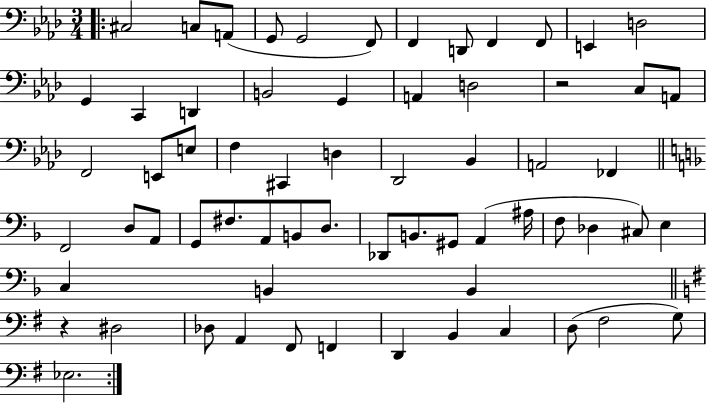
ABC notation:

X:1
T:
M:3/4
L:1/8
K:Ab clef=bass
|: ^C,4 =C, (=A,, | G,, G,,4 F,,) | F,,2 =D,, F,,2 F,, | =E,,2 =D,4 |
G,,2 C,,2 =D,,2 | =B,,4 G,,2 | =A,,2 =D,4 | z4 C, =A,, |
F,,4 =E,, =E, | F,2 ^C,,2 =D,2 | D,,4 B,,2 | =A,,4 _F,,2 ||
K:Dm clef=bass
F,,4 D, A,, | G,, ^F,3/2 A,, =B,, D,3/2 | _D,, =B,,3/2 ^G,, (A,,2 ^A,/2 | F, _D,2 ^C,) E,2 |
C,2 =B,,2 =B,,2 ||
K:G clef=bass
z2 ^D,4 | _D, A,,2 F,, =F,,2 | D,,2 B,,2 C,2 | (D, F,4 G,) |
_E,6 :|